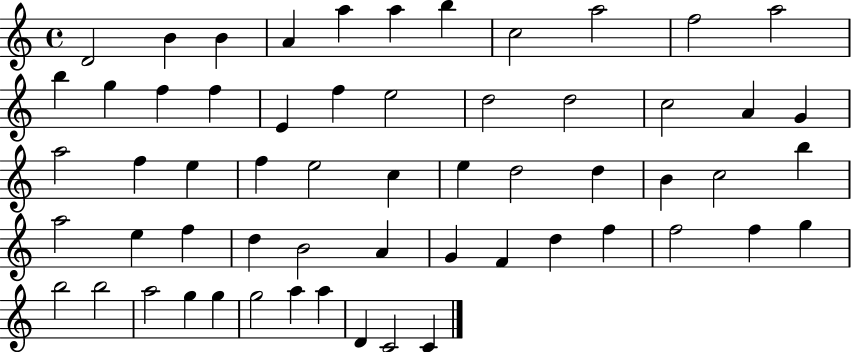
{
  \clef treble
  \time 4/4
  \defaultTimeSignature
  \key c \major
  d'2 b'4 b'4 | a'4 a''4 a''4 b''4 | c''2 a''2 | f''2 a''2 | \break b''4 g''4 f''4 f''4 | e'4 f''4 e''2 | d''2 d''2 | c''2 a'4 g'4 | \break a''2 f''4 e''4 | f''4 e''2 c''4 | e''4 d''2 d''4 | b'4 c''2 b''4 | \break a''2 e''4 f''4 | d''4 b'2 a'4 | g'4 f'4 d''4 f''4 | f''2 f''4 g''4 | \break b''2 b''2 | a''2 g''4 g''4 | g''2 a''4 a''4 | d'4 c'2 c'4 | \break \bar "|."
}